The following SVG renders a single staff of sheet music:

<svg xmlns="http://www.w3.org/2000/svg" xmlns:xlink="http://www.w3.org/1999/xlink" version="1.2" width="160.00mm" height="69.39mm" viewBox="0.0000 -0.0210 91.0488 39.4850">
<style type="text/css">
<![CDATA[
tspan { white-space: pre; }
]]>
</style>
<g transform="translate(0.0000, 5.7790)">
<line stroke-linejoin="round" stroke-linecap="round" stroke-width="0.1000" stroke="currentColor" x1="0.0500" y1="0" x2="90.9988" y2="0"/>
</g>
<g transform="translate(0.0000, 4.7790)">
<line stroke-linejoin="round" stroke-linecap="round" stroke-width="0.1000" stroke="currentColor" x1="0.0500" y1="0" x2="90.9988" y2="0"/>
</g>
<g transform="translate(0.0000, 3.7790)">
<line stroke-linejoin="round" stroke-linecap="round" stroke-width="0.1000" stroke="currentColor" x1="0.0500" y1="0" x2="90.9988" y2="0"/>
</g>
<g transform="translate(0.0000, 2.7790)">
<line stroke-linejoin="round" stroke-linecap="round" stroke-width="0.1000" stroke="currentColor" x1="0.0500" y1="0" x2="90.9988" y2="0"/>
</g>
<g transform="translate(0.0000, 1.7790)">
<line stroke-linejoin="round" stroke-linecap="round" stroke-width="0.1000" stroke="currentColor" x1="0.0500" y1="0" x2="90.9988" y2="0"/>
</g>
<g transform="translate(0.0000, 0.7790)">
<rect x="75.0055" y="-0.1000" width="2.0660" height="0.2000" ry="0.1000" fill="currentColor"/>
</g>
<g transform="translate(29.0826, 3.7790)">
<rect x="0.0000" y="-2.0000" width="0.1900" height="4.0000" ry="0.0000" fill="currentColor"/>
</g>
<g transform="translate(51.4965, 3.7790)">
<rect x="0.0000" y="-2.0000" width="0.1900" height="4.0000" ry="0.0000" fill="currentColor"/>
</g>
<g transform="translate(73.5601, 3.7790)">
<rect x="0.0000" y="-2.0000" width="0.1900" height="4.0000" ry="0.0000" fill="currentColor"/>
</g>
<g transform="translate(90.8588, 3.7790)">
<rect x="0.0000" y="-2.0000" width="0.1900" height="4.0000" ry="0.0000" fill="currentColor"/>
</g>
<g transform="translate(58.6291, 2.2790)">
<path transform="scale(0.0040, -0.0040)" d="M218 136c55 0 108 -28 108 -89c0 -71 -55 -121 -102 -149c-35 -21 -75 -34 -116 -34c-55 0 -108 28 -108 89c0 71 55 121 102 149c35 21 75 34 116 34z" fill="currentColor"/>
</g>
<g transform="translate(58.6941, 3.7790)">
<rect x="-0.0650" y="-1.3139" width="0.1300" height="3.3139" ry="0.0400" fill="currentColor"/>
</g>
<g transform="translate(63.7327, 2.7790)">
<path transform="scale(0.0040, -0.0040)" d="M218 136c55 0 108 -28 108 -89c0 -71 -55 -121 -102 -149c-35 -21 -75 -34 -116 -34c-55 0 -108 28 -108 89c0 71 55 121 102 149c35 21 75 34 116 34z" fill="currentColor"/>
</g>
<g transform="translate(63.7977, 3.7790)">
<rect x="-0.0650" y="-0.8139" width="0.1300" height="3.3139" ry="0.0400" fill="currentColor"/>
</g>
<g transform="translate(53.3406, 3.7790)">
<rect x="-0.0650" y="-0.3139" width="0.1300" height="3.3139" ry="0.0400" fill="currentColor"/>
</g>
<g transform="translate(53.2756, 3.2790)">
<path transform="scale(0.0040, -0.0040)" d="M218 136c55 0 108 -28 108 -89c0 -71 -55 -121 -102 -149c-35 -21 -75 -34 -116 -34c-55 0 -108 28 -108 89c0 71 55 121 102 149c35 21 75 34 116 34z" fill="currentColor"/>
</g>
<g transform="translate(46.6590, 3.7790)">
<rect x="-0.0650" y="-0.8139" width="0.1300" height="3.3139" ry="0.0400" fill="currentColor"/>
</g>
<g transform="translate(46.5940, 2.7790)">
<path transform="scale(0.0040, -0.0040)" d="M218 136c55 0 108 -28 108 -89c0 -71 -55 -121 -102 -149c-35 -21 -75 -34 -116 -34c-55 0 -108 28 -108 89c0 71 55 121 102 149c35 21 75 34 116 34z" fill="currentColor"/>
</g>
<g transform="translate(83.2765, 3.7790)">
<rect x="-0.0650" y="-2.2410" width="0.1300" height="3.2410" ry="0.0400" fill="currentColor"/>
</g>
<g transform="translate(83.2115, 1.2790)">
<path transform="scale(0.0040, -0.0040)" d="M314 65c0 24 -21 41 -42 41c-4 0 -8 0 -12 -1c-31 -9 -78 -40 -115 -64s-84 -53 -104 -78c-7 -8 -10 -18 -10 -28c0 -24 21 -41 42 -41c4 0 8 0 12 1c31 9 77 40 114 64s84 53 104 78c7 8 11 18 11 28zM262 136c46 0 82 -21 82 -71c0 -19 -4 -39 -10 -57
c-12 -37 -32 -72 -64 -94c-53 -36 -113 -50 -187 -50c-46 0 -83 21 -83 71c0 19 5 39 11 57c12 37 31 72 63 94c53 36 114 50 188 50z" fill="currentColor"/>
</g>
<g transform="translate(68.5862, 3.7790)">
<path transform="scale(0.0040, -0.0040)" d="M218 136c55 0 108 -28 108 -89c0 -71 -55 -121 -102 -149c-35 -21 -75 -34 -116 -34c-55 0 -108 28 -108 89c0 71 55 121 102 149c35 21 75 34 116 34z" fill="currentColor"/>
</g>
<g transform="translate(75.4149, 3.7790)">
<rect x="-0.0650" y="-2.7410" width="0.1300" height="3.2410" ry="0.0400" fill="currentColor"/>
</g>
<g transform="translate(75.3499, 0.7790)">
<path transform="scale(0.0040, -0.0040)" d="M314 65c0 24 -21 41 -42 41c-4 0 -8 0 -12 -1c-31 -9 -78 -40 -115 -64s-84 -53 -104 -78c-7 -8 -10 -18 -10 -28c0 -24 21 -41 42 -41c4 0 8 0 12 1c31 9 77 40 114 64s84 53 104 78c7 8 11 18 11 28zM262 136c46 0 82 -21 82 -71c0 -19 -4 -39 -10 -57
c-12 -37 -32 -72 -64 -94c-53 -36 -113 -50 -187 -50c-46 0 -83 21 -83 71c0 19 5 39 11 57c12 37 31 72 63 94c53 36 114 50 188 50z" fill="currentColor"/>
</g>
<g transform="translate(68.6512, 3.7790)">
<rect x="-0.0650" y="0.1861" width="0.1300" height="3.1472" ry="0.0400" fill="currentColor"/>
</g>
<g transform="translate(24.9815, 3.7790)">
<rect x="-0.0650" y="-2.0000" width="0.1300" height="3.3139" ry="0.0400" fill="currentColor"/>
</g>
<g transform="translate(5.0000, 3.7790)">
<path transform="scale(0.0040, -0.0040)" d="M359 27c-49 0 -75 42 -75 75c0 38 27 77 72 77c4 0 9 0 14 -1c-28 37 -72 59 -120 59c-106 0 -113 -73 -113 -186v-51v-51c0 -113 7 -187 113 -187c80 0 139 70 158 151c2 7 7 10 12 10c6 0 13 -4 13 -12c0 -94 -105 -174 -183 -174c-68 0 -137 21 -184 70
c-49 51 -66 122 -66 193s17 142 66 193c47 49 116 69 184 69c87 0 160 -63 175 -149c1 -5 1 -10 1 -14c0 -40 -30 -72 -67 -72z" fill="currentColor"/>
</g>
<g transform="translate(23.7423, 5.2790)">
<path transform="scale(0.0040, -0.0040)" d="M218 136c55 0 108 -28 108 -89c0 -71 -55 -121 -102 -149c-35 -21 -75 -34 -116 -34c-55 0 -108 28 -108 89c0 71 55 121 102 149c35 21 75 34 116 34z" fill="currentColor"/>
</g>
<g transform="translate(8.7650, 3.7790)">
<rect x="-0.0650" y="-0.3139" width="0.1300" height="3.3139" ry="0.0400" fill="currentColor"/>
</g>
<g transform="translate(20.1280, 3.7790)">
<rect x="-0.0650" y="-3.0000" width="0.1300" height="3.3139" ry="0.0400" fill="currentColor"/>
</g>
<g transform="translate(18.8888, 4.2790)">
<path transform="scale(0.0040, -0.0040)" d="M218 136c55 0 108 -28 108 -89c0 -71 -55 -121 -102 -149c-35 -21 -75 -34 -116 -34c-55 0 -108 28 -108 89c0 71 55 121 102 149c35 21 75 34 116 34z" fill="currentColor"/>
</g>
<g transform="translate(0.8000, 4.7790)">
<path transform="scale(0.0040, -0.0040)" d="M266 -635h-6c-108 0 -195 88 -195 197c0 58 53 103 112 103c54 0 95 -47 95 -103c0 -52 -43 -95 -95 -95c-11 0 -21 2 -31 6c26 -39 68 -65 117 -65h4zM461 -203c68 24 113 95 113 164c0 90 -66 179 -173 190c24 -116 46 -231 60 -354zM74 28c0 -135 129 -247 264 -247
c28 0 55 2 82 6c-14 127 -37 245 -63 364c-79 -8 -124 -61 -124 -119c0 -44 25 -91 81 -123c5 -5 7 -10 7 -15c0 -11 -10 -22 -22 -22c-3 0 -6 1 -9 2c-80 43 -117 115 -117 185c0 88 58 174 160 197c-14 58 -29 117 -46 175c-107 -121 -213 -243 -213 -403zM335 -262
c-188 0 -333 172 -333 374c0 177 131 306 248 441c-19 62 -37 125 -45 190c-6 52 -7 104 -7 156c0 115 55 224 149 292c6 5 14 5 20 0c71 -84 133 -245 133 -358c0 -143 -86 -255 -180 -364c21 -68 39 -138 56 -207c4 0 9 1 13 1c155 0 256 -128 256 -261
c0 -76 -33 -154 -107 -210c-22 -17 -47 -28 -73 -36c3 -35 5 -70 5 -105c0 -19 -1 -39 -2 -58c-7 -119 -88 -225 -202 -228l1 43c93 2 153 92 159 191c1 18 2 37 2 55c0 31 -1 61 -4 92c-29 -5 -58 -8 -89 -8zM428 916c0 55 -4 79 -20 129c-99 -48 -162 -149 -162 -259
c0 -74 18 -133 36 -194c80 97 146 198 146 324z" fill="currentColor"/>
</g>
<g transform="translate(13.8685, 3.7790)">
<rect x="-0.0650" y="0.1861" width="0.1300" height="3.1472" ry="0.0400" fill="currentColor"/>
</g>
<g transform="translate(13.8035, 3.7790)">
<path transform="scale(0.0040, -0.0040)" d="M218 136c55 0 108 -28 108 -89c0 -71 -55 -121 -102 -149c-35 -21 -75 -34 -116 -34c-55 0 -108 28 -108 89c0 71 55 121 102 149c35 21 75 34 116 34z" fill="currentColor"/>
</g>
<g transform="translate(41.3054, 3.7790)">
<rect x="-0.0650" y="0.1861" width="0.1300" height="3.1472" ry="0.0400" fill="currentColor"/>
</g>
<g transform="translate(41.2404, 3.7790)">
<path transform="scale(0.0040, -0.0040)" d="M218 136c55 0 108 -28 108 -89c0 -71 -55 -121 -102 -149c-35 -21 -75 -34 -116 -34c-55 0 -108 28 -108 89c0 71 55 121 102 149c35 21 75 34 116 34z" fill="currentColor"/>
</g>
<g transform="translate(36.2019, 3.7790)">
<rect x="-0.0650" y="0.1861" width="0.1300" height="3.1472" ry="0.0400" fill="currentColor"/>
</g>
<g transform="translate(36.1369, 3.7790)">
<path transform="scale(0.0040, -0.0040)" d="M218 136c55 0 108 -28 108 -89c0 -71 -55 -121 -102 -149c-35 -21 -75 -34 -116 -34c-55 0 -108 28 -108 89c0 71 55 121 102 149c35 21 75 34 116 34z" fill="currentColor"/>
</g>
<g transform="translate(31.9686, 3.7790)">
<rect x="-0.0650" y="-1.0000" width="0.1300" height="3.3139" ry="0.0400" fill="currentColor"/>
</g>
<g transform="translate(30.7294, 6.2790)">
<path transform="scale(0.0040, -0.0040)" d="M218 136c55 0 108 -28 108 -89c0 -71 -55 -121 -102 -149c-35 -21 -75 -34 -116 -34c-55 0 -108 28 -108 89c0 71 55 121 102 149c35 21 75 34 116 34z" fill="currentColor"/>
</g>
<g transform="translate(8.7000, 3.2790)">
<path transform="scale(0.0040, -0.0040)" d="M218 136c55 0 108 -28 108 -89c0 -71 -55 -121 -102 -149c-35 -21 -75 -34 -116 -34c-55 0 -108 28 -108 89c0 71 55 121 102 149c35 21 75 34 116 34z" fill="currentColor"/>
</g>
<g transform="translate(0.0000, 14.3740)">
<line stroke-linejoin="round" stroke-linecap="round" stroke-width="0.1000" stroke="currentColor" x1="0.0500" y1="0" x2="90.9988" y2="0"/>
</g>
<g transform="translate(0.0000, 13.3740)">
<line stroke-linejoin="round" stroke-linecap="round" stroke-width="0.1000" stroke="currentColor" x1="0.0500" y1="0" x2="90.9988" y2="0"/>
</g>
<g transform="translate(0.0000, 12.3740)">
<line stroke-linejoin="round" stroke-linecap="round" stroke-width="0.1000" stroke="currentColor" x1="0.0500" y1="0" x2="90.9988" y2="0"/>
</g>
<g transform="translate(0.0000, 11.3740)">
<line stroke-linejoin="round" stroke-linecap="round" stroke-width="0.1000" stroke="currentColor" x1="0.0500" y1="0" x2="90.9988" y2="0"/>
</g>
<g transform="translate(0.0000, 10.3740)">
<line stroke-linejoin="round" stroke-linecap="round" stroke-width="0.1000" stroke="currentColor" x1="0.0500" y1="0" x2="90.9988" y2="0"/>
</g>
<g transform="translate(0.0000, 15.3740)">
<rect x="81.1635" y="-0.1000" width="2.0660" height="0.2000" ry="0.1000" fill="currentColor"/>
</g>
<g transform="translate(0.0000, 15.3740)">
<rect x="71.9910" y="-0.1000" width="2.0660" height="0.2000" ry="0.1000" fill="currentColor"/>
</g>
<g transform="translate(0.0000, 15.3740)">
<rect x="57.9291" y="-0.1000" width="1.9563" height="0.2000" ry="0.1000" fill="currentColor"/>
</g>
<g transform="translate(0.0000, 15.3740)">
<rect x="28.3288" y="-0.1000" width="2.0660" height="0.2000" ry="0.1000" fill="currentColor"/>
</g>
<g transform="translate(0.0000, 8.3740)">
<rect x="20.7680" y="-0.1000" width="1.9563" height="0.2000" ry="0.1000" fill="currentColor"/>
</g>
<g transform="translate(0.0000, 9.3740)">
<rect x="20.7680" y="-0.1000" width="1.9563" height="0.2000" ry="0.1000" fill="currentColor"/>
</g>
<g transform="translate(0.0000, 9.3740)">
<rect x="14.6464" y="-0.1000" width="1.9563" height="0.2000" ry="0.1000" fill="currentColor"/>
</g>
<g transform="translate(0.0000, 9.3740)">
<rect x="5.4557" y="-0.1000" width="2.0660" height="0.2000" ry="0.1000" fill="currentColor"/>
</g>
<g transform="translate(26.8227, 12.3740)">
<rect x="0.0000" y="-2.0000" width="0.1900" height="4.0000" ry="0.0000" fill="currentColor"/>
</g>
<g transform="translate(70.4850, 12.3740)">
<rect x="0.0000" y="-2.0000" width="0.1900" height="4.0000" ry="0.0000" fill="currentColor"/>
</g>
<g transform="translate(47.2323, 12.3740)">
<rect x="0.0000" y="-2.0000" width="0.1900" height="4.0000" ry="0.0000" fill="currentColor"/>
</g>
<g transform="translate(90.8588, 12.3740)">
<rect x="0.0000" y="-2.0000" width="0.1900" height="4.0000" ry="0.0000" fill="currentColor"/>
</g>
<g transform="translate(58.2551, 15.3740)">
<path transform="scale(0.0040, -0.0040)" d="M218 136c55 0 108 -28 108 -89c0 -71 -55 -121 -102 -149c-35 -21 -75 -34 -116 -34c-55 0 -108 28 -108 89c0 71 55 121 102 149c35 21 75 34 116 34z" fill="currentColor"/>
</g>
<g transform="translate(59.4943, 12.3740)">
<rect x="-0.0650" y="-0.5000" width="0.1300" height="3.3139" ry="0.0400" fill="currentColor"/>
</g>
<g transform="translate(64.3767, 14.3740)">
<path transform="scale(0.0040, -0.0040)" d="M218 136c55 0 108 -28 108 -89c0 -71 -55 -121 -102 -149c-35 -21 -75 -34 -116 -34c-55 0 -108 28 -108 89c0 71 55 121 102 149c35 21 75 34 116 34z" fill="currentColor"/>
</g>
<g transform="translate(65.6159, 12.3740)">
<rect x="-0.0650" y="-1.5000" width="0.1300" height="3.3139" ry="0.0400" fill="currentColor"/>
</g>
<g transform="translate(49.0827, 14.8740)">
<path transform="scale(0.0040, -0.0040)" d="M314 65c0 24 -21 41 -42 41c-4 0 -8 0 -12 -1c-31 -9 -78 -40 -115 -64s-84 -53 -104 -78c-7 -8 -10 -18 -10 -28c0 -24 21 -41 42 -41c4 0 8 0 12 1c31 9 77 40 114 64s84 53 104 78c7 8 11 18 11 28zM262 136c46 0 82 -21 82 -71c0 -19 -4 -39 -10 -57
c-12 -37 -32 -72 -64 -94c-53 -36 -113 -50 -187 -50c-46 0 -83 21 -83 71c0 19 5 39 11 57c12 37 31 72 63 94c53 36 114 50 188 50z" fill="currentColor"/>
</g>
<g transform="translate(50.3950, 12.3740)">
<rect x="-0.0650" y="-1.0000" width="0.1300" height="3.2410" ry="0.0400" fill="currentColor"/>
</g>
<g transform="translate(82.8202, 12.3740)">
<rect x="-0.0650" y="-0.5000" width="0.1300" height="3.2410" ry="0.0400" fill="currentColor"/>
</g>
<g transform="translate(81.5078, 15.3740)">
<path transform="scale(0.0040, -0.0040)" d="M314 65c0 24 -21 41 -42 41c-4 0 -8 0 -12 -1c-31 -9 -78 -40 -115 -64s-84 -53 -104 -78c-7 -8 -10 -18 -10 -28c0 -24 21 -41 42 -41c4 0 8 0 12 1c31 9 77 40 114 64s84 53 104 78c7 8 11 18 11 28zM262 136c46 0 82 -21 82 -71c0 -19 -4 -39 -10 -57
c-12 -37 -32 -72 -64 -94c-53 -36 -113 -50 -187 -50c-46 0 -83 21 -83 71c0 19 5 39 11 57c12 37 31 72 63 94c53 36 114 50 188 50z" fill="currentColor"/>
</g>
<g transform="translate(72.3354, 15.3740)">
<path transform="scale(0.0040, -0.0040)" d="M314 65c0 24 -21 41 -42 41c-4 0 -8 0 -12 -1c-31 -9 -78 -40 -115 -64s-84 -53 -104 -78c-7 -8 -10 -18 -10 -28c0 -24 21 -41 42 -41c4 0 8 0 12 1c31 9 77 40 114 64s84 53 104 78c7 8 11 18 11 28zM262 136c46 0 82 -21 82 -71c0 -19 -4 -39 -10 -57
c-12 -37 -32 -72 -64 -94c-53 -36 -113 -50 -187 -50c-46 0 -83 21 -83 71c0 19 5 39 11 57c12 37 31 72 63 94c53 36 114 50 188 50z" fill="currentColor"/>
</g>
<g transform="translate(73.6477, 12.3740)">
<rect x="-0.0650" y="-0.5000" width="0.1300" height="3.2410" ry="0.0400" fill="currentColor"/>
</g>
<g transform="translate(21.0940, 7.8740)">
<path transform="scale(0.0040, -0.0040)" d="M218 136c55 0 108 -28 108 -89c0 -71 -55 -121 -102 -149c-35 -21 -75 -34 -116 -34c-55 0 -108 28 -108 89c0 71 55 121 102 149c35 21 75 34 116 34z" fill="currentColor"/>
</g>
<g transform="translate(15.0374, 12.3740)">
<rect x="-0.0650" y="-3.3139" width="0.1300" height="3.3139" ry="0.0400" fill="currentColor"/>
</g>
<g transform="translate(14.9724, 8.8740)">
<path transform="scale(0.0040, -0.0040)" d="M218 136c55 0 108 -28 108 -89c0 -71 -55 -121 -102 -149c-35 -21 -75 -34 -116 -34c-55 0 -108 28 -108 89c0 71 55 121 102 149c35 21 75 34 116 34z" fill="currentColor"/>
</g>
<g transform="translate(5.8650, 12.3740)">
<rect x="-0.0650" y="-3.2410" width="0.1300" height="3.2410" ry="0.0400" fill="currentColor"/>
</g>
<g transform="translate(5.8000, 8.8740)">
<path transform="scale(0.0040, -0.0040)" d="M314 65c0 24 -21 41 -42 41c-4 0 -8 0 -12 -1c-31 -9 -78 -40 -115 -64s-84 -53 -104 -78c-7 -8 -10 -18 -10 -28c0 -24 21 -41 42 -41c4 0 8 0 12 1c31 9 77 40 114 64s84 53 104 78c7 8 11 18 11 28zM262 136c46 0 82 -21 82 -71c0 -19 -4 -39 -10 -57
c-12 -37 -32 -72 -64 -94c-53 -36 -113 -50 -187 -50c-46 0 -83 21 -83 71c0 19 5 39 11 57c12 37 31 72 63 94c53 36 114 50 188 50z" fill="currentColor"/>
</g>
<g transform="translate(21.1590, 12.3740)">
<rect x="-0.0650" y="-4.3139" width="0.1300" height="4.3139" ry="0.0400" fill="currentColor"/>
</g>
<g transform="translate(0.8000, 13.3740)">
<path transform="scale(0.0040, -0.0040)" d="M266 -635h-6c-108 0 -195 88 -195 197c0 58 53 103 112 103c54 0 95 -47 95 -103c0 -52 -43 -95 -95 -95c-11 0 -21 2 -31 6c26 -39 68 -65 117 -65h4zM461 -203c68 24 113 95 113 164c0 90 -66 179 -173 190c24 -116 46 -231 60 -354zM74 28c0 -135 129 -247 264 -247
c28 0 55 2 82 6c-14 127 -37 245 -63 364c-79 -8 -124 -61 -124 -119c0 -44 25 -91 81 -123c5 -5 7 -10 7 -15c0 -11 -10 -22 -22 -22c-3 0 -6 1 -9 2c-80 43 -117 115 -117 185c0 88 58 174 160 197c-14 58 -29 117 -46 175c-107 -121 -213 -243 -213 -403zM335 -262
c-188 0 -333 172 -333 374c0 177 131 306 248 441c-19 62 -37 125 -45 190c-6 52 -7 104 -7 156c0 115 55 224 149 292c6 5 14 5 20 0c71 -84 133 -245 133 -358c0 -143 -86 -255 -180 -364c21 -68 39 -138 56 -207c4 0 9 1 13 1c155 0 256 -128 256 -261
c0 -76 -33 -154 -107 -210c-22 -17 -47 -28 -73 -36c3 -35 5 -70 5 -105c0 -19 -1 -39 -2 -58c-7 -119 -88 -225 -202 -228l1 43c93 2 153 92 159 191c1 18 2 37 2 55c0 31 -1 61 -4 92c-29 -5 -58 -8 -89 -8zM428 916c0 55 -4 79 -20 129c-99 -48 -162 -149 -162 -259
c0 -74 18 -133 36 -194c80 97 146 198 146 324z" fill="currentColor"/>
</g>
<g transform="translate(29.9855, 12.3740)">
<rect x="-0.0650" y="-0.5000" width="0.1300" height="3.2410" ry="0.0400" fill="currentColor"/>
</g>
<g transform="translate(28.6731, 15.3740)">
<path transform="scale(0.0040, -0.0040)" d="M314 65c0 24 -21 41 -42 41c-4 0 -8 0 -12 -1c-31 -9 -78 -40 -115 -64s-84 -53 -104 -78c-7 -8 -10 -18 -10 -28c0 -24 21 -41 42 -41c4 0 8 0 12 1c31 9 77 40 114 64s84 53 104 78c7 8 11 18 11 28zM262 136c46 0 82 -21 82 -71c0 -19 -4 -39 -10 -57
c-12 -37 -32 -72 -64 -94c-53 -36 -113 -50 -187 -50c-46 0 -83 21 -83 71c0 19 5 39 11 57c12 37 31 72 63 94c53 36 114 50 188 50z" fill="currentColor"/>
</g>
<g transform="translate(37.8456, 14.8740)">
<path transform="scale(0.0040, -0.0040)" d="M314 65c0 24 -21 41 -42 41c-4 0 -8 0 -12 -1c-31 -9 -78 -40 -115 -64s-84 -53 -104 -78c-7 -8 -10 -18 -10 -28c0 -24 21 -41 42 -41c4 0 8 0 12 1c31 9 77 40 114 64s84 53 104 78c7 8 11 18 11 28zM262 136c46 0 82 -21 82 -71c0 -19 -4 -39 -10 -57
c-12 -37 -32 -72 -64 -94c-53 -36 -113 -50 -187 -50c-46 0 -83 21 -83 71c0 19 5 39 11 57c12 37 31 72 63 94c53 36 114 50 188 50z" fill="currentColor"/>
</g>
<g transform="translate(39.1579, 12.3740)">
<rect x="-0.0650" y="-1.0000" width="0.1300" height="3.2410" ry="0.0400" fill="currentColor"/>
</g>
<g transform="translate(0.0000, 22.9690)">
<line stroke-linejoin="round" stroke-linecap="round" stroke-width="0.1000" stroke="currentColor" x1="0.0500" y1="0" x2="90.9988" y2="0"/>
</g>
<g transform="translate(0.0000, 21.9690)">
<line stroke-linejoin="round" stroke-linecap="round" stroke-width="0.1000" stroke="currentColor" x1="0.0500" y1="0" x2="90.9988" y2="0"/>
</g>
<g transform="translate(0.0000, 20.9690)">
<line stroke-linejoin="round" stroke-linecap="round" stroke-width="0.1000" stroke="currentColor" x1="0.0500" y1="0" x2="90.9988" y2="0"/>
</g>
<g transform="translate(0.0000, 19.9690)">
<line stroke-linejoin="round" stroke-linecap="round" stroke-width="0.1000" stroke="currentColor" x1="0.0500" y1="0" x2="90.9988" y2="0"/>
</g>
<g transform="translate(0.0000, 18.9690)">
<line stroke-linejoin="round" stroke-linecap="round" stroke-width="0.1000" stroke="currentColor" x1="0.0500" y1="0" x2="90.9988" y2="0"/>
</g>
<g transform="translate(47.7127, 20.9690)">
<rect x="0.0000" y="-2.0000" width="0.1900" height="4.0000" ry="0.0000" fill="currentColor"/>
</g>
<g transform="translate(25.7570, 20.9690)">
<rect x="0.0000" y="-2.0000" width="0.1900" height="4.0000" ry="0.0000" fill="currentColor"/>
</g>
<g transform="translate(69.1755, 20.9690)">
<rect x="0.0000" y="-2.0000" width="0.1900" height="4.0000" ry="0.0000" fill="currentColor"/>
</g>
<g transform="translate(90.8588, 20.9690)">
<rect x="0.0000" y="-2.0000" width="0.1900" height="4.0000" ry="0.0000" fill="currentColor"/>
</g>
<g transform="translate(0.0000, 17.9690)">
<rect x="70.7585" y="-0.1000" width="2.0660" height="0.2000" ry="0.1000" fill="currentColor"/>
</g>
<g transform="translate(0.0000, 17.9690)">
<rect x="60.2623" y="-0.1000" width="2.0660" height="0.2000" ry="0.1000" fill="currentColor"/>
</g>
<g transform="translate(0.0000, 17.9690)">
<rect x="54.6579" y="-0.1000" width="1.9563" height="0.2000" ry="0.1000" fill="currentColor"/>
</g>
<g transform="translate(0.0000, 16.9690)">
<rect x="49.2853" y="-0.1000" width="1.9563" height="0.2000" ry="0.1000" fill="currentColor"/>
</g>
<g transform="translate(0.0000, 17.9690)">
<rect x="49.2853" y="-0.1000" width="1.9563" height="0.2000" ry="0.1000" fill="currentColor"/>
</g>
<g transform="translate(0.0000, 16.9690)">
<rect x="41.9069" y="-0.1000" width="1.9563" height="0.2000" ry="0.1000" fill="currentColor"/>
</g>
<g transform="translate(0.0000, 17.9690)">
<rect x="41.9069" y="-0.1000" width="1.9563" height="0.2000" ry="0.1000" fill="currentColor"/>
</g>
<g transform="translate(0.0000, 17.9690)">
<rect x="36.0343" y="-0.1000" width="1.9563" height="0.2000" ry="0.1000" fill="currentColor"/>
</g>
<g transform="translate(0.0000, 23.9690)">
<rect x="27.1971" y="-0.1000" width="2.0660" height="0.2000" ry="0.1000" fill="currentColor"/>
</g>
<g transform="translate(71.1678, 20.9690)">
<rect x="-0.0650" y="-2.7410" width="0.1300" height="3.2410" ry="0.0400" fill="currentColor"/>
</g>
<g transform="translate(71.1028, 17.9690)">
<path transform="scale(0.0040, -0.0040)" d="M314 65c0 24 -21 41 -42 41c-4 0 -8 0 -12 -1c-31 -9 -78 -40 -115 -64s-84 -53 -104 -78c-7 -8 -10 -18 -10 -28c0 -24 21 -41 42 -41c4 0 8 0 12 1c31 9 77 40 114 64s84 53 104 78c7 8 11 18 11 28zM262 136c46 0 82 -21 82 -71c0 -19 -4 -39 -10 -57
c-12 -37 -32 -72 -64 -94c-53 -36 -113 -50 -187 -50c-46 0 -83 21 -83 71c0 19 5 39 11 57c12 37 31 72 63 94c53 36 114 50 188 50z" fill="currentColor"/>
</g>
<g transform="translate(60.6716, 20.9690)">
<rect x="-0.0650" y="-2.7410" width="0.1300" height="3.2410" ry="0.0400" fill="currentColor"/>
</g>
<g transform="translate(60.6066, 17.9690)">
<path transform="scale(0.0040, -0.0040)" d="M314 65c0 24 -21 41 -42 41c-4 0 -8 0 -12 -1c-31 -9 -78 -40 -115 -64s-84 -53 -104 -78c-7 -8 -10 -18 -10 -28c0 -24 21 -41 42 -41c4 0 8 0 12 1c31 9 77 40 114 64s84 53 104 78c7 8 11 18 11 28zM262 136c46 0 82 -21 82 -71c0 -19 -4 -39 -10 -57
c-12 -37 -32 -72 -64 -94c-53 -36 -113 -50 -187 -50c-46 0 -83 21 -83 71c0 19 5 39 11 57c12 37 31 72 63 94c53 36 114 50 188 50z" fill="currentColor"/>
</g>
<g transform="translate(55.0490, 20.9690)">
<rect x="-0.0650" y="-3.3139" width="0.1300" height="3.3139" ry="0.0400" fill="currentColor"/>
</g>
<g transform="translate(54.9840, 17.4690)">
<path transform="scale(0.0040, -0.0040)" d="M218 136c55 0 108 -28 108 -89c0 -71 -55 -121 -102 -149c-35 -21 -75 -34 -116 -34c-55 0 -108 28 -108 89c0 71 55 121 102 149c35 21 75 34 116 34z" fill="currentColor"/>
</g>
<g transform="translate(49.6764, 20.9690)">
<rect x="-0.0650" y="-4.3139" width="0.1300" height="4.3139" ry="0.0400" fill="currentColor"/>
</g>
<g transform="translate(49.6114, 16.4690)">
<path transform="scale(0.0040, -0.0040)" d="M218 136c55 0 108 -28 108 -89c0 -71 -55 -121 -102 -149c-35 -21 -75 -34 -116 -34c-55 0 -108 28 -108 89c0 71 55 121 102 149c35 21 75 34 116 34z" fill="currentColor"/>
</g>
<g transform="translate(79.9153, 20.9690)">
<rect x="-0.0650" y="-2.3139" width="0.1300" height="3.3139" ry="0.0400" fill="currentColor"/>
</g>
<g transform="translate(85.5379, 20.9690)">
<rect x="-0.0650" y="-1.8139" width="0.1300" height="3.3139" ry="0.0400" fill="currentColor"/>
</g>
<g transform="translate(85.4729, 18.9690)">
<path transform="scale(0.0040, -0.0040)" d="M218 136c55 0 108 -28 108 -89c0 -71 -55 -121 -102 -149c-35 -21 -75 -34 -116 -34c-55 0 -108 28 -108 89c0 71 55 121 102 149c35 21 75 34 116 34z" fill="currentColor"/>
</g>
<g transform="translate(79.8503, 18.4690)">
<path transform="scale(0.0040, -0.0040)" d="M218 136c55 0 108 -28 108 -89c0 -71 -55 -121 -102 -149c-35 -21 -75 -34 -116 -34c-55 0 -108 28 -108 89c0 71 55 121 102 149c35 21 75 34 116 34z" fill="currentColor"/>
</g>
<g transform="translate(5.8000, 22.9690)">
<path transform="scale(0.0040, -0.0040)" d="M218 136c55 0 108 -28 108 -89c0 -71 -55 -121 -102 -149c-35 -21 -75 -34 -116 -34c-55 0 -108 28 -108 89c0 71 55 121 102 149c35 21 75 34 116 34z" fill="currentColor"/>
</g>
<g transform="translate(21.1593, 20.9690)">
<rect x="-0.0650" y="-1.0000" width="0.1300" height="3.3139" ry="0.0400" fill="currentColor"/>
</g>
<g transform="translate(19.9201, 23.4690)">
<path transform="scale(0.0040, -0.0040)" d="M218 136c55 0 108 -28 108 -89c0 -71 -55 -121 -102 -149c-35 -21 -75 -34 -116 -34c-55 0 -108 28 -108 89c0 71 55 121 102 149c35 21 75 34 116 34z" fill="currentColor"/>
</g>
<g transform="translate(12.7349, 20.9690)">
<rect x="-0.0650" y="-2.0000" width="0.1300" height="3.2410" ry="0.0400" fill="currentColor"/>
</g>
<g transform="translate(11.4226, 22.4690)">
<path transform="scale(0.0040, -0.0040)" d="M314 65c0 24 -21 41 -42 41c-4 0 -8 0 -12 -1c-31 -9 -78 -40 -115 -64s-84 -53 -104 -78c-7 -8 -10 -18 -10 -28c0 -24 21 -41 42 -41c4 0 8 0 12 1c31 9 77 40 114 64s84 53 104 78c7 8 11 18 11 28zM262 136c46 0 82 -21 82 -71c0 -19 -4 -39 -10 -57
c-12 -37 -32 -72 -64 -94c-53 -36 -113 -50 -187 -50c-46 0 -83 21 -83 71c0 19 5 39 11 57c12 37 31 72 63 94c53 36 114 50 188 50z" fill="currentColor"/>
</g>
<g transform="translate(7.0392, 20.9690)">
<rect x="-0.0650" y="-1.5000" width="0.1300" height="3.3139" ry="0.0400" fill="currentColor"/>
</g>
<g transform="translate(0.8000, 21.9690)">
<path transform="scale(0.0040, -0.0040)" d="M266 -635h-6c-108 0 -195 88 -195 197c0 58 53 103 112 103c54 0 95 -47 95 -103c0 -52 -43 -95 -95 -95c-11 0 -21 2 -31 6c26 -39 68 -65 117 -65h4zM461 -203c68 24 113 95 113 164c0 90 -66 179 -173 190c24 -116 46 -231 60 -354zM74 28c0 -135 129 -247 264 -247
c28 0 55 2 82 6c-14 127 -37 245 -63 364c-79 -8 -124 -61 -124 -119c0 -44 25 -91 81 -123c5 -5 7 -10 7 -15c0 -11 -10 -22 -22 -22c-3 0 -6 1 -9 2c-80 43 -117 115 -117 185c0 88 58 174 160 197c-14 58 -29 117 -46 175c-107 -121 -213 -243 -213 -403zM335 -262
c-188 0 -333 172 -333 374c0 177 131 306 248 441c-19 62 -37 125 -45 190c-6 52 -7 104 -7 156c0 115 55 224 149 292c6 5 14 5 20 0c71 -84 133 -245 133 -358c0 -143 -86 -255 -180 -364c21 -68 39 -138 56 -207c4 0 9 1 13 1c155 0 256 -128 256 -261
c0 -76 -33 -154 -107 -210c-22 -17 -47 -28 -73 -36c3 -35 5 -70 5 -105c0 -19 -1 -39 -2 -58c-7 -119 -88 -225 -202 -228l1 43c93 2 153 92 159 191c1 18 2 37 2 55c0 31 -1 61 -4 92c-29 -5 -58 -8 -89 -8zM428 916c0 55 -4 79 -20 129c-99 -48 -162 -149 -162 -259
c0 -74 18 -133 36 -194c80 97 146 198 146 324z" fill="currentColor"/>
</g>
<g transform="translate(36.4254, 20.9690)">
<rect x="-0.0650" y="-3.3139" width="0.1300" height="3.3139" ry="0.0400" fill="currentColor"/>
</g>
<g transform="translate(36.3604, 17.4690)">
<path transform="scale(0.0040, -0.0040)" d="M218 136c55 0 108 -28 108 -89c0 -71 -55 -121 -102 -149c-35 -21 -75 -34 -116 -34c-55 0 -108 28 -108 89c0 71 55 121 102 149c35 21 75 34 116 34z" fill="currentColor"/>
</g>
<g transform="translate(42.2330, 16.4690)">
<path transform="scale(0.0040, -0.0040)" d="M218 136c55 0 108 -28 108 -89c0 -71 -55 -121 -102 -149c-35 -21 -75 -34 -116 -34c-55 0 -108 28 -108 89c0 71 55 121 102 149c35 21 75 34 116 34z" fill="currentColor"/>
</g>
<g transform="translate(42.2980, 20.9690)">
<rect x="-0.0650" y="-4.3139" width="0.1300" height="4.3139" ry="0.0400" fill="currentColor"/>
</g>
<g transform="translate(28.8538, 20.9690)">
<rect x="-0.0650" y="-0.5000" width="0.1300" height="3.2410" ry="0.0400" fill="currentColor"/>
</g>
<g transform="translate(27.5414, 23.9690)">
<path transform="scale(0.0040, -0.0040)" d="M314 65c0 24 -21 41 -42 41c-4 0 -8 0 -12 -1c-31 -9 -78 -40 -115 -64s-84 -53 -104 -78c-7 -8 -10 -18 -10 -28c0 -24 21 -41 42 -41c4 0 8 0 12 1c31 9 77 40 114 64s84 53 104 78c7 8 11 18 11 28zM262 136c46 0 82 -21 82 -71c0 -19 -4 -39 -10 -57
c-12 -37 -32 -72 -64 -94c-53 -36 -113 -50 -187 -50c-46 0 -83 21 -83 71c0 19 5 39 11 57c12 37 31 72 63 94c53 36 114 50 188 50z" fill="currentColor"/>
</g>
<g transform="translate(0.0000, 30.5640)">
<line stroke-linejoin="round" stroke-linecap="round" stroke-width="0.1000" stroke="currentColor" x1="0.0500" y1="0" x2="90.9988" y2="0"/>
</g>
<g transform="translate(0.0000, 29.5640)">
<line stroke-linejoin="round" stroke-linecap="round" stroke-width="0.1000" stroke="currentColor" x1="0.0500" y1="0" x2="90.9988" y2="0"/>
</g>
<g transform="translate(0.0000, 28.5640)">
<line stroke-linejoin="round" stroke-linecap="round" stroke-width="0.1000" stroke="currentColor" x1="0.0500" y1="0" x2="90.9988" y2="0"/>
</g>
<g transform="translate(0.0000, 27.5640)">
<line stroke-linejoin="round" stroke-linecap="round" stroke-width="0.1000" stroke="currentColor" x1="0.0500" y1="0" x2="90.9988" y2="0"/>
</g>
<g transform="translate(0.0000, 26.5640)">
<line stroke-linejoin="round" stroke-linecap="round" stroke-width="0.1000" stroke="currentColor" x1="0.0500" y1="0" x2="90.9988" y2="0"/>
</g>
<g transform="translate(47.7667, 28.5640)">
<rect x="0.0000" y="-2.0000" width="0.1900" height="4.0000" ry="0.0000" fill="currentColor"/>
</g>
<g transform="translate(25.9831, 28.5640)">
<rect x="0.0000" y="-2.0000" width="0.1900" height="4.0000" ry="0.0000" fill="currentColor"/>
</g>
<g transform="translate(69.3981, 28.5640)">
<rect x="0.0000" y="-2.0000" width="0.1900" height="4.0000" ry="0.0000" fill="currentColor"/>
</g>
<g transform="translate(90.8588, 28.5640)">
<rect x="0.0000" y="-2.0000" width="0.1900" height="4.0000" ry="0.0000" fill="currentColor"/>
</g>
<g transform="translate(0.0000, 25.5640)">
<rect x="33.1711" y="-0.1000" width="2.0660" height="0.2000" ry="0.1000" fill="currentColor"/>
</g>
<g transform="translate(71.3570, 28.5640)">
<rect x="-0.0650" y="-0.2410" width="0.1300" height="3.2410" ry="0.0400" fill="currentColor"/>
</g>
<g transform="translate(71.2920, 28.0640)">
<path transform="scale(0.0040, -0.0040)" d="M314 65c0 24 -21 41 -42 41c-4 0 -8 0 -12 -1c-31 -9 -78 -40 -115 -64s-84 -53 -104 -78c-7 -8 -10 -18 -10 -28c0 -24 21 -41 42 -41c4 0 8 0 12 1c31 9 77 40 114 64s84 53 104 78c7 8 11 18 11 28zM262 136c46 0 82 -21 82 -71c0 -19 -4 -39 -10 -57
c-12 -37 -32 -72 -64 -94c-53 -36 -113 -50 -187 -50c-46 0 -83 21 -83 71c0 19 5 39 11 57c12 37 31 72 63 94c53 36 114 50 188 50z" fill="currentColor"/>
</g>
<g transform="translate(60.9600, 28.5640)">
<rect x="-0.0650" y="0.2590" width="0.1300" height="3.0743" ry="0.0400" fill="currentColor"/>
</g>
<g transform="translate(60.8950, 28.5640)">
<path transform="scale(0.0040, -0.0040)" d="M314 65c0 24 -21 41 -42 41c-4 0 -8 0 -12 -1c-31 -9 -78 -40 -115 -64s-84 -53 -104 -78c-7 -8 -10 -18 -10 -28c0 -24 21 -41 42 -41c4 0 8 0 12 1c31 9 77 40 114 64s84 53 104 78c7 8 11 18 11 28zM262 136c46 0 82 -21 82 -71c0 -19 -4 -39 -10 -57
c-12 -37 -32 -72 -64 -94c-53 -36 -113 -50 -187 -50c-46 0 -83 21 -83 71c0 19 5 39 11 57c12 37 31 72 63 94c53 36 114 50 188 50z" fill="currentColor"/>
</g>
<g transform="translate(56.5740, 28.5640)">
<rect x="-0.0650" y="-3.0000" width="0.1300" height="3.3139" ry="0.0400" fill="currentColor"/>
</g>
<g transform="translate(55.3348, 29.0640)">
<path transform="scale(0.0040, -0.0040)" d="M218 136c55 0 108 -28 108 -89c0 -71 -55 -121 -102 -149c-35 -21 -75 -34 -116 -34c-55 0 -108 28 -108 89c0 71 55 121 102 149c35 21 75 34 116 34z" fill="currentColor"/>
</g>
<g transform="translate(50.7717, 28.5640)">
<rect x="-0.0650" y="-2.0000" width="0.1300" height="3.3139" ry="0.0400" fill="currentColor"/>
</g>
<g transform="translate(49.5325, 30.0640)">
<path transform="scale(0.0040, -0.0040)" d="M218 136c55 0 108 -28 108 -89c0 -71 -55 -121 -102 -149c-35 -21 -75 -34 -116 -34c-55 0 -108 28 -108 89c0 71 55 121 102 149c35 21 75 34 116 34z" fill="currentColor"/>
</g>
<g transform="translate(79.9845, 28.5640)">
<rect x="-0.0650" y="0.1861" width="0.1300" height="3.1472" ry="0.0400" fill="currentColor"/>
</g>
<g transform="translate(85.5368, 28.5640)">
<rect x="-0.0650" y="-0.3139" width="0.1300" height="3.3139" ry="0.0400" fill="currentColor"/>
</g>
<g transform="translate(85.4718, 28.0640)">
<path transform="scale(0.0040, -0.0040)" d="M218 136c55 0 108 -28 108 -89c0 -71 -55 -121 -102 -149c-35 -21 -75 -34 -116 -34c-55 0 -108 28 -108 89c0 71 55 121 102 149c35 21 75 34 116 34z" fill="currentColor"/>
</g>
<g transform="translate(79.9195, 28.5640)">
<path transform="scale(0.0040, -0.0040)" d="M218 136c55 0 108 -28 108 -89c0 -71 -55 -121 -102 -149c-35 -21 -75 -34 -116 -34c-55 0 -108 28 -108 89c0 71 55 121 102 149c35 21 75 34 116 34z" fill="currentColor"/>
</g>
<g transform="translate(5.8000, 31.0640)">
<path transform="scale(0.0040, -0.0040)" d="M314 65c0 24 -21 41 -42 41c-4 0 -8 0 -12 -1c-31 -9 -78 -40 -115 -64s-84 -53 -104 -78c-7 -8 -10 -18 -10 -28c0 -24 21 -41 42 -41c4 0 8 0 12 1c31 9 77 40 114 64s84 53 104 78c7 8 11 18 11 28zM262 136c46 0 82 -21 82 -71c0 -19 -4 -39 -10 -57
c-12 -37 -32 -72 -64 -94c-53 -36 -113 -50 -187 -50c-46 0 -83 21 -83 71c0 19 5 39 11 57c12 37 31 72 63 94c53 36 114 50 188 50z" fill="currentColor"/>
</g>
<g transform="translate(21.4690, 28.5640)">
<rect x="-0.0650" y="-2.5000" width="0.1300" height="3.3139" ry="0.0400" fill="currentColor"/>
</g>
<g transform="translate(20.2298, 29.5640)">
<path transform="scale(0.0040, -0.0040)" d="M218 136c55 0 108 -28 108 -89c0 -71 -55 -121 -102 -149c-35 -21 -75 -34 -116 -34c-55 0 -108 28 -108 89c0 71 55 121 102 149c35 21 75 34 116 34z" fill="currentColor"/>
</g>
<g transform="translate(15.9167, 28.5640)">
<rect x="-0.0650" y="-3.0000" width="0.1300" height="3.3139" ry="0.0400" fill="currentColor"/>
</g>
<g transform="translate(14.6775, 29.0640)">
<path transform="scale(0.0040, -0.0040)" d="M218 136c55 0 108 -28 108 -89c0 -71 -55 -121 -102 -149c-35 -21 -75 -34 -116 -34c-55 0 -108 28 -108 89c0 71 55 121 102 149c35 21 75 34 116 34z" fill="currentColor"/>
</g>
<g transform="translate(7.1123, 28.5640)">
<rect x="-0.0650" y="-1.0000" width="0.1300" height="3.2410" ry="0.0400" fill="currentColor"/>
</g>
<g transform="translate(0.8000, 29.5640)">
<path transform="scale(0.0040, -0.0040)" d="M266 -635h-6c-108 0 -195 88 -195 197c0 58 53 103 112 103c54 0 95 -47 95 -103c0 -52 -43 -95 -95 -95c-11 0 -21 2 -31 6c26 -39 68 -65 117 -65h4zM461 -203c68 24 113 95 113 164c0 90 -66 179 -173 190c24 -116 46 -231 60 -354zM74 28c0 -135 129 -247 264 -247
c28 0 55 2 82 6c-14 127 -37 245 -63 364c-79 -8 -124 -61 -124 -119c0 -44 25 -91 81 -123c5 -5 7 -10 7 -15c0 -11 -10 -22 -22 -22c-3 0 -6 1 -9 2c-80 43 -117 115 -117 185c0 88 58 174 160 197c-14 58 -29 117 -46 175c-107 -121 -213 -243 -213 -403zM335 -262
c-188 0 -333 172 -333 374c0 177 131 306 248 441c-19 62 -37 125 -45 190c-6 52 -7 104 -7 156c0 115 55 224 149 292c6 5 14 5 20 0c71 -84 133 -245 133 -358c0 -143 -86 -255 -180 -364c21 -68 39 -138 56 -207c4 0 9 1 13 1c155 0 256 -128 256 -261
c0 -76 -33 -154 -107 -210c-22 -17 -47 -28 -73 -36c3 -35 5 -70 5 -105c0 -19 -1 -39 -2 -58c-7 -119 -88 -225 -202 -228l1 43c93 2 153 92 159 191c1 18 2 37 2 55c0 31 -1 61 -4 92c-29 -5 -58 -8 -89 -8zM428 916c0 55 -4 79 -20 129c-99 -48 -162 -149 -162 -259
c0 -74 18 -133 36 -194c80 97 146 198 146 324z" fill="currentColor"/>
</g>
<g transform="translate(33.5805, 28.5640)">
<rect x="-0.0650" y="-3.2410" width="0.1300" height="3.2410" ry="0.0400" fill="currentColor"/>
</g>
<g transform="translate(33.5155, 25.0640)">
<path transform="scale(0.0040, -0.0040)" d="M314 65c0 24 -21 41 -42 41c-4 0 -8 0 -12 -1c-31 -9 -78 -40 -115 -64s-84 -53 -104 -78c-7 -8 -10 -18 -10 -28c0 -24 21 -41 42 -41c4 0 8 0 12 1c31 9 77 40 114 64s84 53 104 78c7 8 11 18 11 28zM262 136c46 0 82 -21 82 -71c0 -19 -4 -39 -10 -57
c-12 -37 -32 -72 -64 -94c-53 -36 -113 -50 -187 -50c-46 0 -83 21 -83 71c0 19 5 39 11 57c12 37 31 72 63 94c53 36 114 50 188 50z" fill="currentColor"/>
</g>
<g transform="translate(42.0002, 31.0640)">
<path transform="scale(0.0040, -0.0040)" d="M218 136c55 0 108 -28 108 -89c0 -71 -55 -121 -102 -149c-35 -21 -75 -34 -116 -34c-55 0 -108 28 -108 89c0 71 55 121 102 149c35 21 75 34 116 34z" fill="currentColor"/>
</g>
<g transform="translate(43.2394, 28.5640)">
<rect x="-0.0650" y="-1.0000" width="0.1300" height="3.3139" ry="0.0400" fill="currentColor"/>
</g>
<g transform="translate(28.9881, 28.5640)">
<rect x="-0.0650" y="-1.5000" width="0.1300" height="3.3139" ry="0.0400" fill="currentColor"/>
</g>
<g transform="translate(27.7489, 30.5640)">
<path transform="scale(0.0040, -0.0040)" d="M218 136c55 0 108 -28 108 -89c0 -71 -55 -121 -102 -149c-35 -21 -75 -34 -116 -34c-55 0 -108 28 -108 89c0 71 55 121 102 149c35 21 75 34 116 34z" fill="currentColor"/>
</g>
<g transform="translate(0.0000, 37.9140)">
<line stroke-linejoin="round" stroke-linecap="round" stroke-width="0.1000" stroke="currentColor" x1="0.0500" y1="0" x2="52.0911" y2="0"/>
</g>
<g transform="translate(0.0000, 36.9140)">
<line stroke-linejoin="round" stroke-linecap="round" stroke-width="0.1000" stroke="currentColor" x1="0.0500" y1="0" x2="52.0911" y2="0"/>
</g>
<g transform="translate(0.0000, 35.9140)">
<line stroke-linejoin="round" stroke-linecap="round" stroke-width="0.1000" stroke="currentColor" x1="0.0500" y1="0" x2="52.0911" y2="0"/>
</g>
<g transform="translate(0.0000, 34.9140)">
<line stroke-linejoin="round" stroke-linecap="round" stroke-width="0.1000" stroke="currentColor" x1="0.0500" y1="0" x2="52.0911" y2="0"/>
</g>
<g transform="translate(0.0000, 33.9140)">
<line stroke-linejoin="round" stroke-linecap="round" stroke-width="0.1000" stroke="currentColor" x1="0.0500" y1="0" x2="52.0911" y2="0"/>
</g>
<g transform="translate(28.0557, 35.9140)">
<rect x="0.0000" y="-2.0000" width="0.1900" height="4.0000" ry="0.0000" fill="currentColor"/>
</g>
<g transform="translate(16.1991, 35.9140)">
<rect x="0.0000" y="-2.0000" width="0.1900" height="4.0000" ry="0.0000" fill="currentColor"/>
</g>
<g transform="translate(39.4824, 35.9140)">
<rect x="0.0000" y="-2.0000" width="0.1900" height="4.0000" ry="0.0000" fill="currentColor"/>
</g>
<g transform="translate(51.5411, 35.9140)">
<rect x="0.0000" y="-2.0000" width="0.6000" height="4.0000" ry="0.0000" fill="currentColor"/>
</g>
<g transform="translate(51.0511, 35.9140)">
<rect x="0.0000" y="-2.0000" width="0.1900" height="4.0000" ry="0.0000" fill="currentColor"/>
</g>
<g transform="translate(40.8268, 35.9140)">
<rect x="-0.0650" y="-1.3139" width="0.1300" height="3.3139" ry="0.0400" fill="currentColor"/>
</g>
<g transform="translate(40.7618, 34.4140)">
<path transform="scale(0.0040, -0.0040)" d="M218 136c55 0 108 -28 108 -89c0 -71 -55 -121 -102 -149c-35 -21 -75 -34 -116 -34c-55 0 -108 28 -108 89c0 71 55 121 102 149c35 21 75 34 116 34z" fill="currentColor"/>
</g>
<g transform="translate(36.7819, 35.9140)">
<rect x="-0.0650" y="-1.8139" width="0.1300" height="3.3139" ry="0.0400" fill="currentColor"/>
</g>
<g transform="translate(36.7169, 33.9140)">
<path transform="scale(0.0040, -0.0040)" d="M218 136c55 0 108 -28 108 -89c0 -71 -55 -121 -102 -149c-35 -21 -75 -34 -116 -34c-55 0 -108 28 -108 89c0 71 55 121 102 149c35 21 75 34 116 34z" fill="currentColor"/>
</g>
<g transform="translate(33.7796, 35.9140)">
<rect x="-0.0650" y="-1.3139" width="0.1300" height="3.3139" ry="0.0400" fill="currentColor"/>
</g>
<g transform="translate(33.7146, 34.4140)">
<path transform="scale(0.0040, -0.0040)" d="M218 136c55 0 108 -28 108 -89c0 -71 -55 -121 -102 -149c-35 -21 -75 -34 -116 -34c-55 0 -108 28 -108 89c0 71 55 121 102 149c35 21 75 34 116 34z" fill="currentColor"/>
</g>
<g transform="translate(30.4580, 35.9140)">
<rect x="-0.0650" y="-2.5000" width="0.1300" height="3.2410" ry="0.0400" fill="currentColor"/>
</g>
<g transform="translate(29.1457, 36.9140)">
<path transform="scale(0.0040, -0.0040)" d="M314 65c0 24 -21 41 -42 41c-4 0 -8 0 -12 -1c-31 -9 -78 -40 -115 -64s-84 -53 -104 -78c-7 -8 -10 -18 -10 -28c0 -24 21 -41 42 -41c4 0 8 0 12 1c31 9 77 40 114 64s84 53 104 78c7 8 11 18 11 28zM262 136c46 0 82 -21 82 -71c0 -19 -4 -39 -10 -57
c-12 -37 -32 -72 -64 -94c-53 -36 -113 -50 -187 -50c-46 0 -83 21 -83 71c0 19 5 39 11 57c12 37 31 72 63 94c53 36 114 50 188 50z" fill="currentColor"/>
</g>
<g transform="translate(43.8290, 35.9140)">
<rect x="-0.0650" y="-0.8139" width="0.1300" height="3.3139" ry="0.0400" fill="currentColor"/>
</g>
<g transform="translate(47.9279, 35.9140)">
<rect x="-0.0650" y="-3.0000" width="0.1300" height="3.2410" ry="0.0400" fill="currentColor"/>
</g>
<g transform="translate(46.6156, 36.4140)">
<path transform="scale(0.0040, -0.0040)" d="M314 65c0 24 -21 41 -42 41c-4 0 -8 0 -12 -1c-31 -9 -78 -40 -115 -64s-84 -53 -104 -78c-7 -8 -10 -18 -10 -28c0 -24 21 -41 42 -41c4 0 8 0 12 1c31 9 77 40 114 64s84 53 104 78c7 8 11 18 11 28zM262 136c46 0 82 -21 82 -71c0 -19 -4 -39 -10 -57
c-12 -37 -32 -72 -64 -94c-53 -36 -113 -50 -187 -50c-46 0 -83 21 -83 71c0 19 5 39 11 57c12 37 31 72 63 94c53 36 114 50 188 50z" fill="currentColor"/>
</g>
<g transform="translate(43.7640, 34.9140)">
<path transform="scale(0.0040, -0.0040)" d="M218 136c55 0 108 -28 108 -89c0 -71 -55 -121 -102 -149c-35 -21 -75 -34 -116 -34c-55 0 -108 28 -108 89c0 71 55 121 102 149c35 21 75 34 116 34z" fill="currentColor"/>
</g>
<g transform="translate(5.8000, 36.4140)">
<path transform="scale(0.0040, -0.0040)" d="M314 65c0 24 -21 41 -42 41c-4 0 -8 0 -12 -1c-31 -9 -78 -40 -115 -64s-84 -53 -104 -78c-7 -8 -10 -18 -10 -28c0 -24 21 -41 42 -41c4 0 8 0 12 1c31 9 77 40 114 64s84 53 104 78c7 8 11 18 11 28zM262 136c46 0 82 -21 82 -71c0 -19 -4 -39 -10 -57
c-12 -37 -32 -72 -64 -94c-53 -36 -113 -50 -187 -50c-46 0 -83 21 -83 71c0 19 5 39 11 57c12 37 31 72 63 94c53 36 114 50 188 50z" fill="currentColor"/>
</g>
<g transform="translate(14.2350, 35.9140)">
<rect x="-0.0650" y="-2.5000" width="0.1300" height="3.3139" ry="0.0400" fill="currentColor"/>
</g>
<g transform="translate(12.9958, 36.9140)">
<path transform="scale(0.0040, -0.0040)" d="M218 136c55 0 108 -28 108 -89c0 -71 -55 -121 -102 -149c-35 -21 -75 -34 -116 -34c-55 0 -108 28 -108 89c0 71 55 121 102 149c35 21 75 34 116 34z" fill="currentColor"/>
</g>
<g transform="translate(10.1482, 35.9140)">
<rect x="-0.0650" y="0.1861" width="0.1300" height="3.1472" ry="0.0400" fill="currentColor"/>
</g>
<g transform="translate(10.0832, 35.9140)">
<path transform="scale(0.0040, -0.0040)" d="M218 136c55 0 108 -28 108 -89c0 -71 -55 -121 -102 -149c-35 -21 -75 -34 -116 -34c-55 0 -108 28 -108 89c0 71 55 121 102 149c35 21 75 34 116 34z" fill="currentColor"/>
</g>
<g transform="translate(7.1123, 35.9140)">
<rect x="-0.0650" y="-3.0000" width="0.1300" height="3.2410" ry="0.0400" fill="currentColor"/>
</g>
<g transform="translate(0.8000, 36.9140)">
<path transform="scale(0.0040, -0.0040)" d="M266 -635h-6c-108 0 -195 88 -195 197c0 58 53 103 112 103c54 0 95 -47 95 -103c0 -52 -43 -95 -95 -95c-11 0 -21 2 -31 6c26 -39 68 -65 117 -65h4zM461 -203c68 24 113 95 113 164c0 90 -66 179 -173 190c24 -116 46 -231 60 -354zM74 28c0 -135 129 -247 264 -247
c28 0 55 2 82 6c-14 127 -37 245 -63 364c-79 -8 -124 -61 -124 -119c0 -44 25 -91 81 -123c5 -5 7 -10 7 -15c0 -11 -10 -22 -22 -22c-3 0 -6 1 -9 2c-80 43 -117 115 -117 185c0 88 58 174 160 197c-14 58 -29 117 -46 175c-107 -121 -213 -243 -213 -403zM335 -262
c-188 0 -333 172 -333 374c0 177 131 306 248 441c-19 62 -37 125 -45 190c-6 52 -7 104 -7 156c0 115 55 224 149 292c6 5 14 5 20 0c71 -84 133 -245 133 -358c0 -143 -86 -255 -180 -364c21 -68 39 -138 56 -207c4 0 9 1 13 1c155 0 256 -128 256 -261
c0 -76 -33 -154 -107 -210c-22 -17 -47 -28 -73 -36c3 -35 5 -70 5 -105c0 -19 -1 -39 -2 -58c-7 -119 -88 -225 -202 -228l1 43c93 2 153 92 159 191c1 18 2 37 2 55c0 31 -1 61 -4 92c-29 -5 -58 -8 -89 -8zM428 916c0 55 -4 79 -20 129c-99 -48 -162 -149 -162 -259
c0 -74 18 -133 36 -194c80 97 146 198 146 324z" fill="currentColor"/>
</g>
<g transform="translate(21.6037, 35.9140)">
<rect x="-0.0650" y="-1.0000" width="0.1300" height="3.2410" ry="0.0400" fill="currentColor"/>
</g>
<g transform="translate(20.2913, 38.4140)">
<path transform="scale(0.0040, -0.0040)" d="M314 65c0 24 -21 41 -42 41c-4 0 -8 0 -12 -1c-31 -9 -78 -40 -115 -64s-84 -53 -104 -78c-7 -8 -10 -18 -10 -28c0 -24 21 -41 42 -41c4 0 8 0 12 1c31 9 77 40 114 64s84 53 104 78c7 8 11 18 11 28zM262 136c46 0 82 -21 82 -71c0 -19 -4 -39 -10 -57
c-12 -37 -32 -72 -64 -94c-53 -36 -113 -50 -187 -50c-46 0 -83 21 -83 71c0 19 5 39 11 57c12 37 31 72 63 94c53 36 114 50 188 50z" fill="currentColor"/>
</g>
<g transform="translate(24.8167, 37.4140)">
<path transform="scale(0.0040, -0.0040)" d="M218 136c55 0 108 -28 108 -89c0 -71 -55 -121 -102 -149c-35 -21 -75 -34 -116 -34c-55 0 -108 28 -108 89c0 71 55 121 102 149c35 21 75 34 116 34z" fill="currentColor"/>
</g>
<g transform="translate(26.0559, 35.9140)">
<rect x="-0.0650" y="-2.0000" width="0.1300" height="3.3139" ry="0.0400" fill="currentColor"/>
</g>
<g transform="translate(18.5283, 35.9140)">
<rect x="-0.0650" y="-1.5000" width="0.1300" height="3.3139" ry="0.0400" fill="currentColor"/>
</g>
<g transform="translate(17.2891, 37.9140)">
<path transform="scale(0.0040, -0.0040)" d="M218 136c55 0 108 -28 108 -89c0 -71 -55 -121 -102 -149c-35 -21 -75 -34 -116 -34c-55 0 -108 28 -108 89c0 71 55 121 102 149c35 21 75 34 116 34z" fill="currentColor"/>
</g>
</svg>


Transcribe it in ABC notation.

X:1
T:
M:C
L:1/8
K:C
c2 B2 A2 F2 | D2 B2 B2 d2 | c2 e2 d2 B2 | a4 g4 |
b4 b2 d'2 | C4 D4 | D4 C2 E2 | C4 C4 |
E2 F4 D2 | C4 b2 d'2 | d'2 b2 a4 | a4 g2 f2 |
D4 A2 G2 | E2 b4 D2 | F2 A2 B4 | c4 B2 c2 |
A4 B2 G2 | E2 D4 F2 | G4 e2 f2 | e2 d2 A4 |]